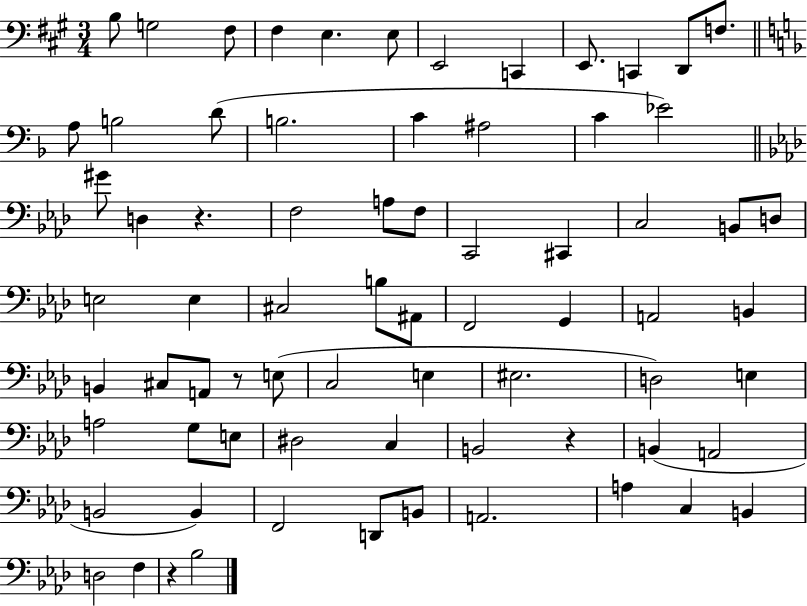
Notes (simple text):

B3/e G3/h F#3/e F#3/q E3/q. E3/e E2/h C2/q E2/e. C2/q D2/e F3/e. A3/e B3/h D4/e B3/h. C4/q A#3/h C4/q Eb4/h G#4/e D3/q R/q. F3/h A3/e F3/e C2/h C#2/q C3/h B2/e D3/e E3/h E3/q C#3/h B3/e A#2/e F2/h G2/q A2/h B2/q B2/q C#3/e A2/e R/e E3/e C3/h E3/q E#3/h. D3/h E3/q A3/h G3/e E3/e D#3/h C3/q B2/h R/q B2/q A2/h B2/h B2/q F2/h D2/e B2/e A2/h. A3/q C3/q B2/q D3/h F3/q R/q Bb3/h